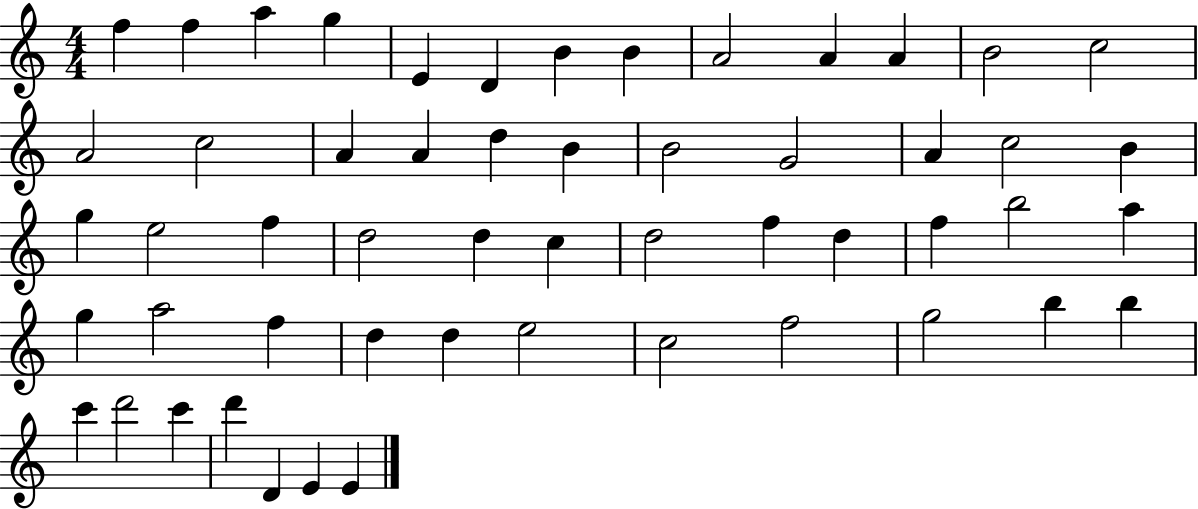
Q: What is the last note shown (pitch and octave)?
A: E4